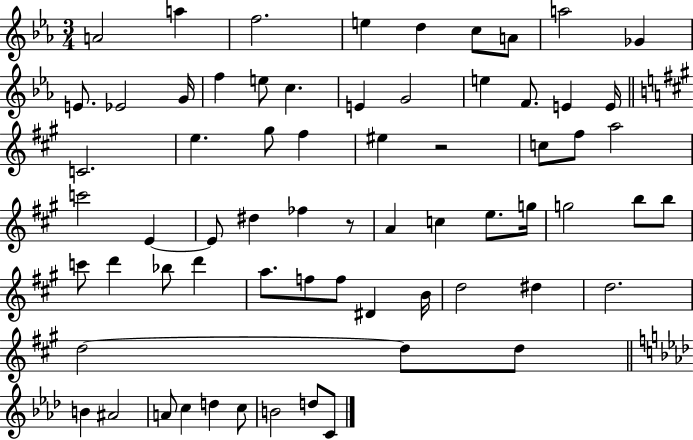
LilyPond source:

{
  \clef treble
  \numericTimeSignature
  \time 3/4
  \key ees \major
  a'2 a''4 | f''2. | e''4 d''4 c''8 a'8 | a''2 ges'4 | \break e'8. ees'2 g'16 | f''4 e''8 c''4. | e'4 g'2 | e''4 f'8. e'4 e'16 | \break \bar "||" \break \key a \major c'2. | e''4. gis''8 fis''4 | eis''4 r2 | c''8 fis''8 a''2 | \break c'''2 e'4~ | e'8 dis''4 fes''4 r8 | a'4 c''4 e''8. g''16 | g''2 b''8 b''8 | \break c'''8 d'''4 bes''8 d'''4 | a''8. f''8 f''8 dis'4 b'16 | d''2 dis''4 | d''2. | \break d''2~ d''8 d''8 | \bar "||" \break \key aes \major b'4 ais'2 | a'8 c''4 d''4 c''8 | b'2 d''8 c'8 | \bar "|."
}